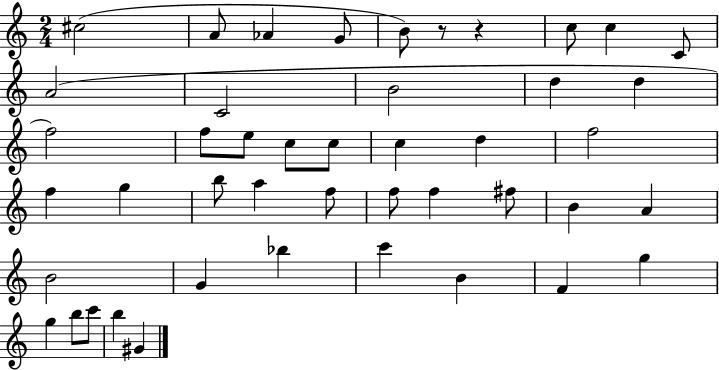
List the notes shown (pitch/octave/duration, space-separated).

C#5/h A4/e Ab4/q G4/e B4/e R/e R/q C5/e C5/q C4/e A4/h C4/h B4/h D5/q D5/q F5/h F5/e E5/e C5/e C5/e C5/q D5/q F5/h F5/q G5/q B5/e A5/q F5/e F5/e F5/q F#5/e B4/q A4/q B4/h G4/q Bb5/q C6/q B4/q F4/q G5/q G5/q B5/e C6/e B5/q G#4/q